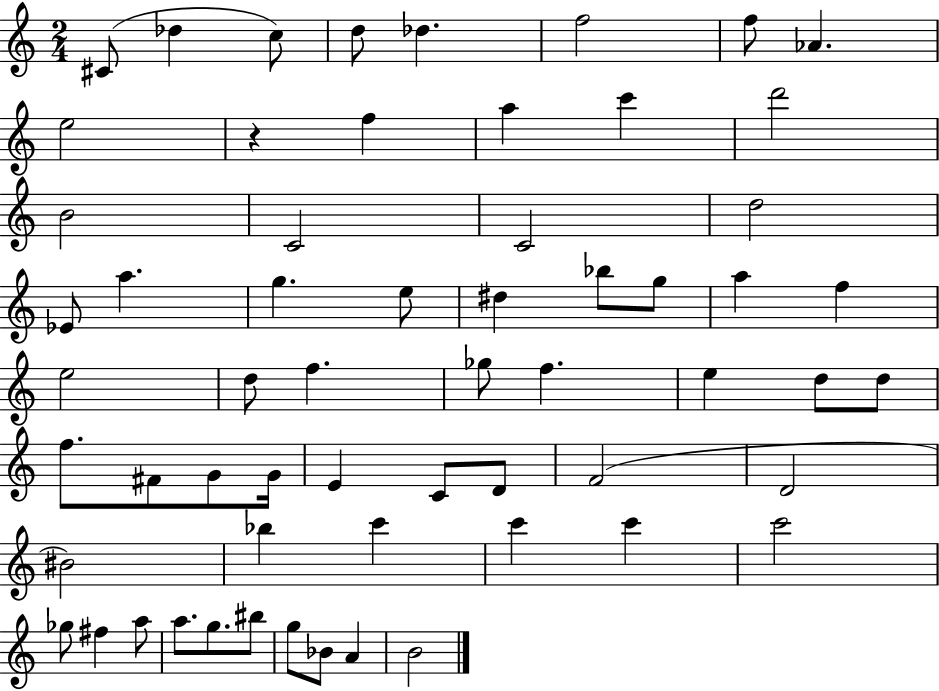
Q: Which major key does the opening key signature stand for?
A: C major